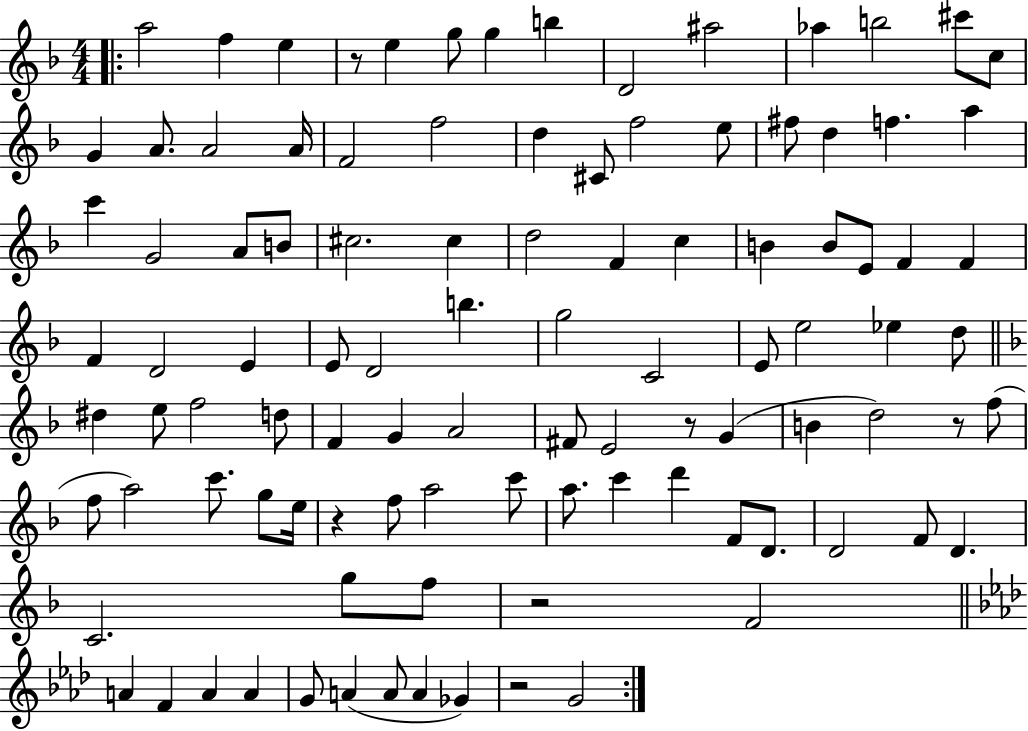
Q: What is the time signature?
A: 4/4